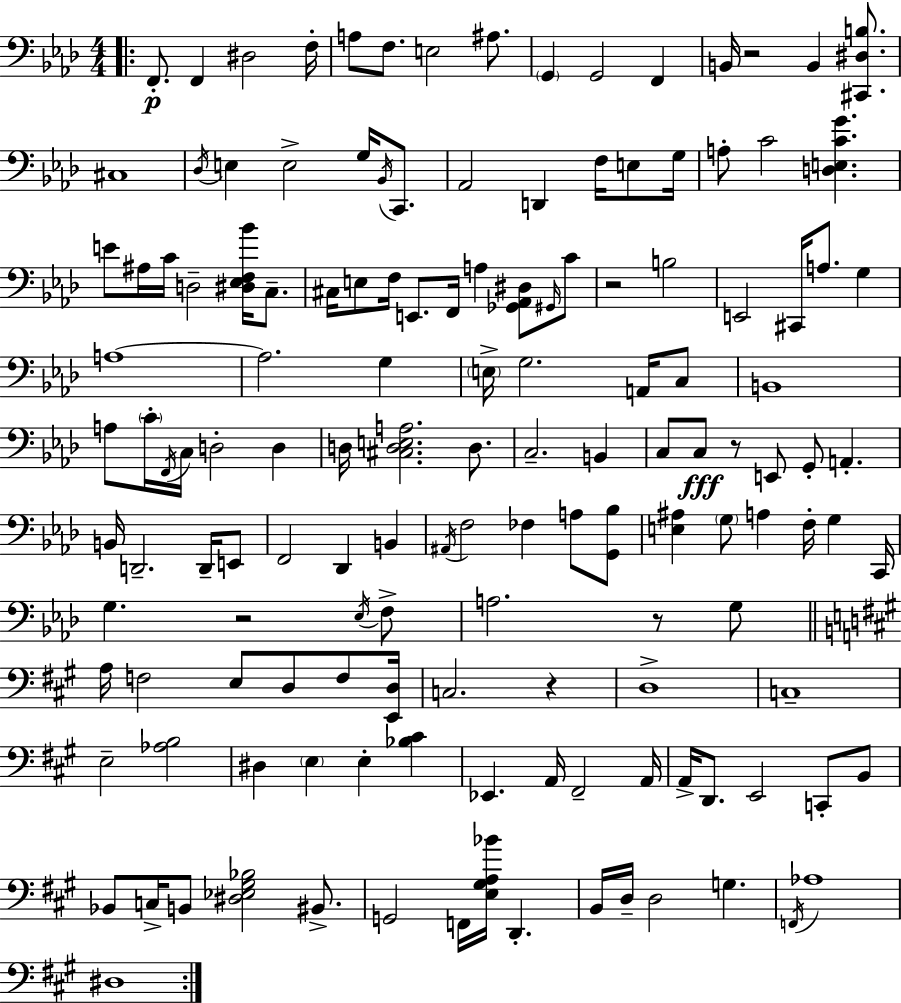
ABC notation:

X:1
T:
M:4/4
L:1/8
K:Ab clef=bass
|: !p!.F,,3/2 F,,2 ^D,4 .F,/2 | =A, F,3/2 =E,4 ^A,3/2 | G,,2 G,,4 F,,2 | =B,,/2 z4 =B,,2 [^C,,^D,=B,]3/2 |
^C,8 | {/D,/2} =E,2 !accent!=E,4 G,/2 {/B,,/2} C,,3/2 | A,,4 =D,,2 F,/2 =E, G,/2 | .=A, C4 [=D,=E,CG]3 |
=E ^A,/2 C/2 !tenuto!=D,4 [^D,_E,F,B]/2 !tenuto!C,3/2 | ^C,/2 =E, F,/2 =E,,3/2 F,,/2 =A,2 [_G,,_A,,^D,] {^G,,/2} =C | z4 =B,4 | =E,,4 ^C,,/2 =A,3/2 G,2 |
=A,8- | =A,6 G,2 | !accent!=E,/2 G,6 =A,,/2 C, | =B,,8 |
=A, .C/2 {/F,,/2} C,/2 .=D,4 =D,2 | =D,/2 [^C,=D,=E,=A,]6 =D,3/2 | !tenuto!C,6 =B,,2 | C, !fff!C, z =E,, .G,, .=A,,3 |
=B,,/2 !tenuto!=D,,6 !tenuto!=D,,/2 =E,, | F,,4 D,,2 =B,,2 | {/^A,,/2} F,4 _F,2 =A, [G,,B,] | [=E,^A,]2 G, =A,2 .F,/2 G,2 C,,/2 |
G,3 z4 {/E,/2} !accent!F, | =A,6 z G, ||
K:A clef=bass
A,/2 =F,4 E, D, =F, [E,,D,]/2 | =C,6 z2 | !accent!D,8 | !tenuto!=C,8 |
!tenuto!E,4 [_A,B,]4 | ^D,2 E,2 .E,2 [_B,C]2 | _E,,3 A,,/2 !tenuto!F,,4 A,,/2 | !accent!A,,/2 D,,3/2 E,,4 .=C,, B,, |
_B,, !accent!=C,/2 =B,, [^D,_E,G,_B,]4 !accent!^B,,3/2 | =G,,4 =F,,/2 [E,^G,A,_B]/2 .D,,3 | B,,/2 !tenuto!D,/2 D,4 =G,3 | {/=F,,/2} _A,8 |
^D,8 :|